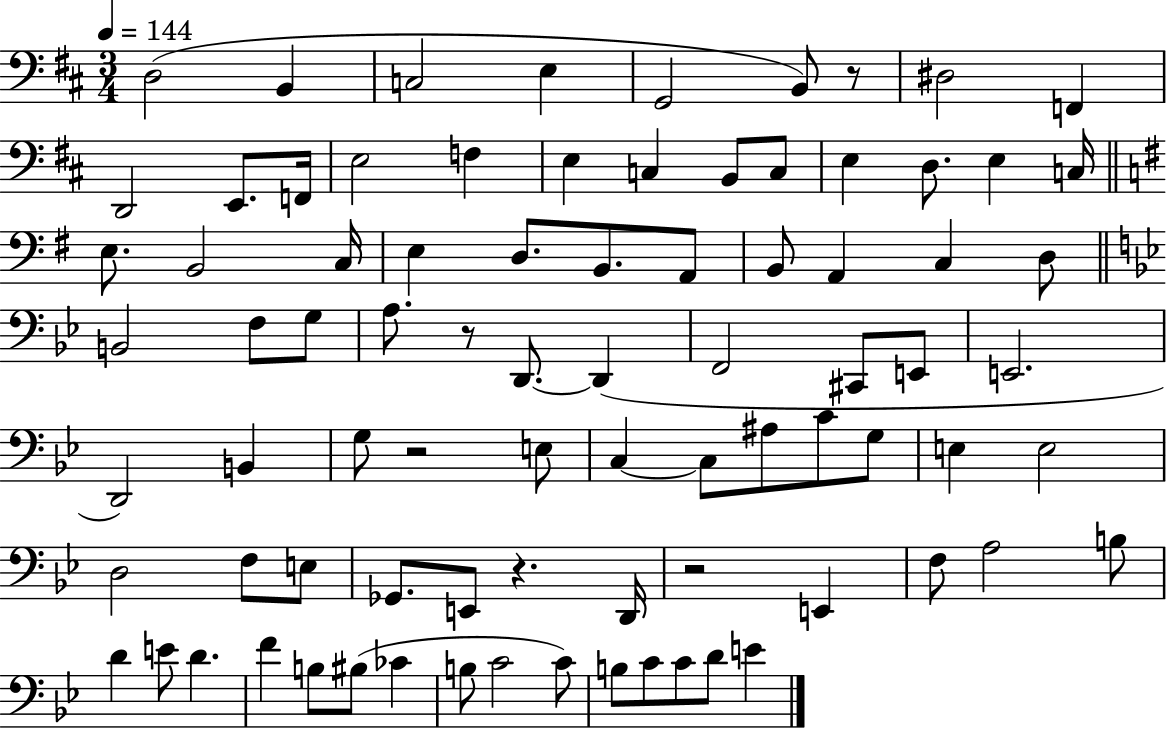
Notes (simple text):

D3/h B2/q C3/h E3/q G2/h B2/e R/e D#3/h F2/q D2/h E2/e. F2/s E3/h F3/q E3/q C3/q B2/e C3/e E3/q D3/e. E3/q C3/s E3/e. B2/h C3/s E3/q D3/e. B2/e. A2/e B2/e A2/q C3/q D3/e B2/h F3/e G3/e A3/e. R/e D2/e. D2/q F2/h C#2/e E2/e E2/h. D2/h B2/q G3/e R/h E3/e C3/q C3/e A#3/e C4/e G3/e E3/q E3/h D3/h F3/e E3/e Gb2/e. E2/e R/q. D2/s R/h E2/q F3/e A3/h B3/e D4/q E4/e D4/q. F4/q B3/e B#3/e Cb4/q B3/e C4/h C4/e B3/e C4/e C4/e D4/e E4/q